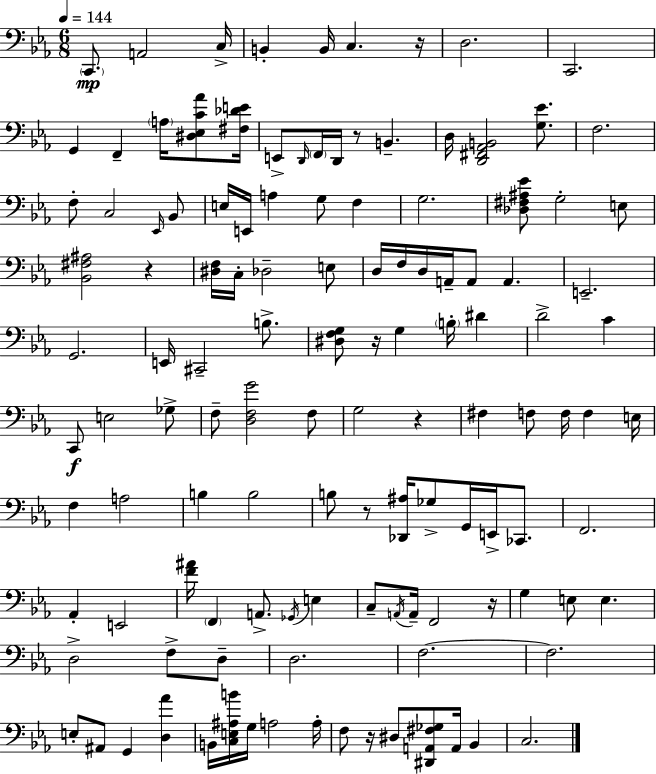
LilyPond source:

{
  \clef bass
  \numericTimeSignature
  \time 6/8
  \key c \minor
  \tempo 4 = 144
  \parenthesize c,8.\mp a,2 c16-> | b,4-. b,16 c4. r16 | d2. | c,2. | \break g,4 f,4-- \parenthesize a16 <dis ees c' aes'>8 <fis des' e'>16 | e,8-> \grace { d,16 } \parenthesize f,16 d,16 r8 b,4.-- | d16 <d, fis, aes, b,>2 <g ees'>8. | f2. | \break f8-. c2 \grace { ees,16 } bes,8 | e16 e,16 a4 g8 f4 | g2. | <des fis ais ees'>8 g2-. e8 | \break <bes, fis ais>2 r4 | <dis f>16 c16-. des2-- e8 | d16 f16 d16 a,16-- a,8 a,4. | e,2.-- | \break g,2. | e,16 cis,2-- b8.-> | <dis f g>8 r16 g4 \parenthesize b16-. dis'4 | d'2-> c'4 | \break c,8\f e2 ges8-> | f8-- <d f g'>2 f8 | g2 r4 | fis4 f8 f16 f4 e16 | \break f4 a2 | b4 b2 | b8 r8 <des, ais>16 ges8-> g,16 e,16-> ces,8. | f,2. | \break aes,4-. e,2 | <f' ais'>16 \parenthesize f,4 a,8.-> \acciaccatura { ges,16 } e4 | c8-- \acciaccatura { a,16 } a,16-- f,2 r16 | g4 e8 e4. | \break d2-> f8-> d8-- | d2. | f2.~ | f2. | \break e8-. ais,8 g,4 <d aes'>4 | b,16 <c e ais b'>16 g16 a2 a16-. | f8 r16 dis8 <dis, a, fis ges>8 a,16 bes,4 | c2. | \break \bar "|."
}